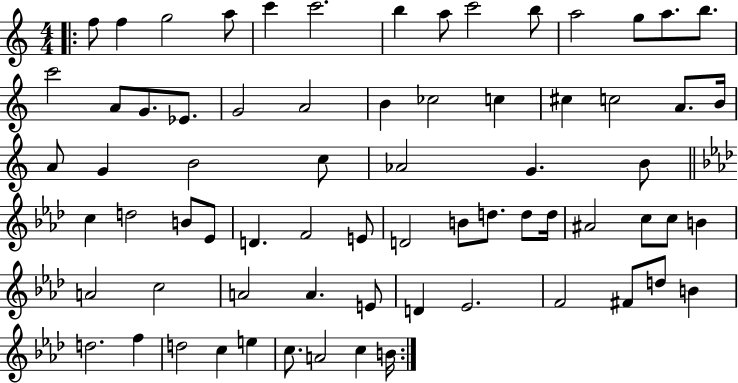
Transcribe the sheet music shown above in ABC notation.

X:1
T:
M:4/4
L:1/8
K:C
|: f f2 g4 a | c'2 c'6 | b2 a c'4 b | a4 g a3/2 b3/2 |
c'4 A G3/2 _E3/2 | G4 A4 | B2 _c4 =c2 | ^c2 =c4 A3/2 B/2 |
A G2 B4 c | _A4 G3 B ||
K:Ab
c2 =d4 =B E | =D3 F4 =E | =D4 =B =d3/2 =d =d/2 | ^A4 c c =B2 |
=A4 c4 | =A4 =A3 =E | =D2 E6 | F4 ^F =d =B2 |
=d6 f2 | =d4 c2 =e2 | c3/2 =A4 c2 =B/2 :|